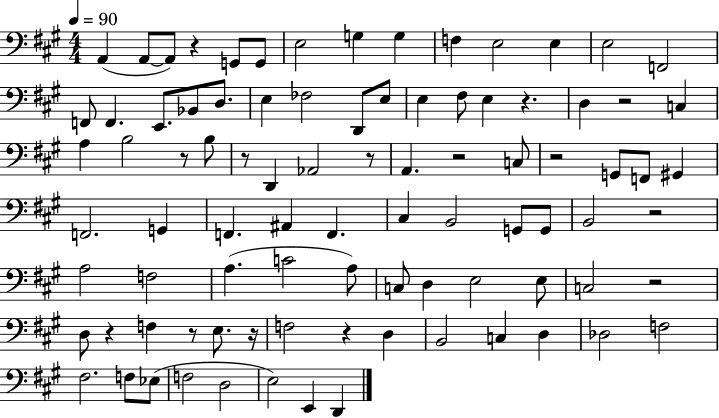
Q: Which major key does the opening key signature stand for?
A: A major